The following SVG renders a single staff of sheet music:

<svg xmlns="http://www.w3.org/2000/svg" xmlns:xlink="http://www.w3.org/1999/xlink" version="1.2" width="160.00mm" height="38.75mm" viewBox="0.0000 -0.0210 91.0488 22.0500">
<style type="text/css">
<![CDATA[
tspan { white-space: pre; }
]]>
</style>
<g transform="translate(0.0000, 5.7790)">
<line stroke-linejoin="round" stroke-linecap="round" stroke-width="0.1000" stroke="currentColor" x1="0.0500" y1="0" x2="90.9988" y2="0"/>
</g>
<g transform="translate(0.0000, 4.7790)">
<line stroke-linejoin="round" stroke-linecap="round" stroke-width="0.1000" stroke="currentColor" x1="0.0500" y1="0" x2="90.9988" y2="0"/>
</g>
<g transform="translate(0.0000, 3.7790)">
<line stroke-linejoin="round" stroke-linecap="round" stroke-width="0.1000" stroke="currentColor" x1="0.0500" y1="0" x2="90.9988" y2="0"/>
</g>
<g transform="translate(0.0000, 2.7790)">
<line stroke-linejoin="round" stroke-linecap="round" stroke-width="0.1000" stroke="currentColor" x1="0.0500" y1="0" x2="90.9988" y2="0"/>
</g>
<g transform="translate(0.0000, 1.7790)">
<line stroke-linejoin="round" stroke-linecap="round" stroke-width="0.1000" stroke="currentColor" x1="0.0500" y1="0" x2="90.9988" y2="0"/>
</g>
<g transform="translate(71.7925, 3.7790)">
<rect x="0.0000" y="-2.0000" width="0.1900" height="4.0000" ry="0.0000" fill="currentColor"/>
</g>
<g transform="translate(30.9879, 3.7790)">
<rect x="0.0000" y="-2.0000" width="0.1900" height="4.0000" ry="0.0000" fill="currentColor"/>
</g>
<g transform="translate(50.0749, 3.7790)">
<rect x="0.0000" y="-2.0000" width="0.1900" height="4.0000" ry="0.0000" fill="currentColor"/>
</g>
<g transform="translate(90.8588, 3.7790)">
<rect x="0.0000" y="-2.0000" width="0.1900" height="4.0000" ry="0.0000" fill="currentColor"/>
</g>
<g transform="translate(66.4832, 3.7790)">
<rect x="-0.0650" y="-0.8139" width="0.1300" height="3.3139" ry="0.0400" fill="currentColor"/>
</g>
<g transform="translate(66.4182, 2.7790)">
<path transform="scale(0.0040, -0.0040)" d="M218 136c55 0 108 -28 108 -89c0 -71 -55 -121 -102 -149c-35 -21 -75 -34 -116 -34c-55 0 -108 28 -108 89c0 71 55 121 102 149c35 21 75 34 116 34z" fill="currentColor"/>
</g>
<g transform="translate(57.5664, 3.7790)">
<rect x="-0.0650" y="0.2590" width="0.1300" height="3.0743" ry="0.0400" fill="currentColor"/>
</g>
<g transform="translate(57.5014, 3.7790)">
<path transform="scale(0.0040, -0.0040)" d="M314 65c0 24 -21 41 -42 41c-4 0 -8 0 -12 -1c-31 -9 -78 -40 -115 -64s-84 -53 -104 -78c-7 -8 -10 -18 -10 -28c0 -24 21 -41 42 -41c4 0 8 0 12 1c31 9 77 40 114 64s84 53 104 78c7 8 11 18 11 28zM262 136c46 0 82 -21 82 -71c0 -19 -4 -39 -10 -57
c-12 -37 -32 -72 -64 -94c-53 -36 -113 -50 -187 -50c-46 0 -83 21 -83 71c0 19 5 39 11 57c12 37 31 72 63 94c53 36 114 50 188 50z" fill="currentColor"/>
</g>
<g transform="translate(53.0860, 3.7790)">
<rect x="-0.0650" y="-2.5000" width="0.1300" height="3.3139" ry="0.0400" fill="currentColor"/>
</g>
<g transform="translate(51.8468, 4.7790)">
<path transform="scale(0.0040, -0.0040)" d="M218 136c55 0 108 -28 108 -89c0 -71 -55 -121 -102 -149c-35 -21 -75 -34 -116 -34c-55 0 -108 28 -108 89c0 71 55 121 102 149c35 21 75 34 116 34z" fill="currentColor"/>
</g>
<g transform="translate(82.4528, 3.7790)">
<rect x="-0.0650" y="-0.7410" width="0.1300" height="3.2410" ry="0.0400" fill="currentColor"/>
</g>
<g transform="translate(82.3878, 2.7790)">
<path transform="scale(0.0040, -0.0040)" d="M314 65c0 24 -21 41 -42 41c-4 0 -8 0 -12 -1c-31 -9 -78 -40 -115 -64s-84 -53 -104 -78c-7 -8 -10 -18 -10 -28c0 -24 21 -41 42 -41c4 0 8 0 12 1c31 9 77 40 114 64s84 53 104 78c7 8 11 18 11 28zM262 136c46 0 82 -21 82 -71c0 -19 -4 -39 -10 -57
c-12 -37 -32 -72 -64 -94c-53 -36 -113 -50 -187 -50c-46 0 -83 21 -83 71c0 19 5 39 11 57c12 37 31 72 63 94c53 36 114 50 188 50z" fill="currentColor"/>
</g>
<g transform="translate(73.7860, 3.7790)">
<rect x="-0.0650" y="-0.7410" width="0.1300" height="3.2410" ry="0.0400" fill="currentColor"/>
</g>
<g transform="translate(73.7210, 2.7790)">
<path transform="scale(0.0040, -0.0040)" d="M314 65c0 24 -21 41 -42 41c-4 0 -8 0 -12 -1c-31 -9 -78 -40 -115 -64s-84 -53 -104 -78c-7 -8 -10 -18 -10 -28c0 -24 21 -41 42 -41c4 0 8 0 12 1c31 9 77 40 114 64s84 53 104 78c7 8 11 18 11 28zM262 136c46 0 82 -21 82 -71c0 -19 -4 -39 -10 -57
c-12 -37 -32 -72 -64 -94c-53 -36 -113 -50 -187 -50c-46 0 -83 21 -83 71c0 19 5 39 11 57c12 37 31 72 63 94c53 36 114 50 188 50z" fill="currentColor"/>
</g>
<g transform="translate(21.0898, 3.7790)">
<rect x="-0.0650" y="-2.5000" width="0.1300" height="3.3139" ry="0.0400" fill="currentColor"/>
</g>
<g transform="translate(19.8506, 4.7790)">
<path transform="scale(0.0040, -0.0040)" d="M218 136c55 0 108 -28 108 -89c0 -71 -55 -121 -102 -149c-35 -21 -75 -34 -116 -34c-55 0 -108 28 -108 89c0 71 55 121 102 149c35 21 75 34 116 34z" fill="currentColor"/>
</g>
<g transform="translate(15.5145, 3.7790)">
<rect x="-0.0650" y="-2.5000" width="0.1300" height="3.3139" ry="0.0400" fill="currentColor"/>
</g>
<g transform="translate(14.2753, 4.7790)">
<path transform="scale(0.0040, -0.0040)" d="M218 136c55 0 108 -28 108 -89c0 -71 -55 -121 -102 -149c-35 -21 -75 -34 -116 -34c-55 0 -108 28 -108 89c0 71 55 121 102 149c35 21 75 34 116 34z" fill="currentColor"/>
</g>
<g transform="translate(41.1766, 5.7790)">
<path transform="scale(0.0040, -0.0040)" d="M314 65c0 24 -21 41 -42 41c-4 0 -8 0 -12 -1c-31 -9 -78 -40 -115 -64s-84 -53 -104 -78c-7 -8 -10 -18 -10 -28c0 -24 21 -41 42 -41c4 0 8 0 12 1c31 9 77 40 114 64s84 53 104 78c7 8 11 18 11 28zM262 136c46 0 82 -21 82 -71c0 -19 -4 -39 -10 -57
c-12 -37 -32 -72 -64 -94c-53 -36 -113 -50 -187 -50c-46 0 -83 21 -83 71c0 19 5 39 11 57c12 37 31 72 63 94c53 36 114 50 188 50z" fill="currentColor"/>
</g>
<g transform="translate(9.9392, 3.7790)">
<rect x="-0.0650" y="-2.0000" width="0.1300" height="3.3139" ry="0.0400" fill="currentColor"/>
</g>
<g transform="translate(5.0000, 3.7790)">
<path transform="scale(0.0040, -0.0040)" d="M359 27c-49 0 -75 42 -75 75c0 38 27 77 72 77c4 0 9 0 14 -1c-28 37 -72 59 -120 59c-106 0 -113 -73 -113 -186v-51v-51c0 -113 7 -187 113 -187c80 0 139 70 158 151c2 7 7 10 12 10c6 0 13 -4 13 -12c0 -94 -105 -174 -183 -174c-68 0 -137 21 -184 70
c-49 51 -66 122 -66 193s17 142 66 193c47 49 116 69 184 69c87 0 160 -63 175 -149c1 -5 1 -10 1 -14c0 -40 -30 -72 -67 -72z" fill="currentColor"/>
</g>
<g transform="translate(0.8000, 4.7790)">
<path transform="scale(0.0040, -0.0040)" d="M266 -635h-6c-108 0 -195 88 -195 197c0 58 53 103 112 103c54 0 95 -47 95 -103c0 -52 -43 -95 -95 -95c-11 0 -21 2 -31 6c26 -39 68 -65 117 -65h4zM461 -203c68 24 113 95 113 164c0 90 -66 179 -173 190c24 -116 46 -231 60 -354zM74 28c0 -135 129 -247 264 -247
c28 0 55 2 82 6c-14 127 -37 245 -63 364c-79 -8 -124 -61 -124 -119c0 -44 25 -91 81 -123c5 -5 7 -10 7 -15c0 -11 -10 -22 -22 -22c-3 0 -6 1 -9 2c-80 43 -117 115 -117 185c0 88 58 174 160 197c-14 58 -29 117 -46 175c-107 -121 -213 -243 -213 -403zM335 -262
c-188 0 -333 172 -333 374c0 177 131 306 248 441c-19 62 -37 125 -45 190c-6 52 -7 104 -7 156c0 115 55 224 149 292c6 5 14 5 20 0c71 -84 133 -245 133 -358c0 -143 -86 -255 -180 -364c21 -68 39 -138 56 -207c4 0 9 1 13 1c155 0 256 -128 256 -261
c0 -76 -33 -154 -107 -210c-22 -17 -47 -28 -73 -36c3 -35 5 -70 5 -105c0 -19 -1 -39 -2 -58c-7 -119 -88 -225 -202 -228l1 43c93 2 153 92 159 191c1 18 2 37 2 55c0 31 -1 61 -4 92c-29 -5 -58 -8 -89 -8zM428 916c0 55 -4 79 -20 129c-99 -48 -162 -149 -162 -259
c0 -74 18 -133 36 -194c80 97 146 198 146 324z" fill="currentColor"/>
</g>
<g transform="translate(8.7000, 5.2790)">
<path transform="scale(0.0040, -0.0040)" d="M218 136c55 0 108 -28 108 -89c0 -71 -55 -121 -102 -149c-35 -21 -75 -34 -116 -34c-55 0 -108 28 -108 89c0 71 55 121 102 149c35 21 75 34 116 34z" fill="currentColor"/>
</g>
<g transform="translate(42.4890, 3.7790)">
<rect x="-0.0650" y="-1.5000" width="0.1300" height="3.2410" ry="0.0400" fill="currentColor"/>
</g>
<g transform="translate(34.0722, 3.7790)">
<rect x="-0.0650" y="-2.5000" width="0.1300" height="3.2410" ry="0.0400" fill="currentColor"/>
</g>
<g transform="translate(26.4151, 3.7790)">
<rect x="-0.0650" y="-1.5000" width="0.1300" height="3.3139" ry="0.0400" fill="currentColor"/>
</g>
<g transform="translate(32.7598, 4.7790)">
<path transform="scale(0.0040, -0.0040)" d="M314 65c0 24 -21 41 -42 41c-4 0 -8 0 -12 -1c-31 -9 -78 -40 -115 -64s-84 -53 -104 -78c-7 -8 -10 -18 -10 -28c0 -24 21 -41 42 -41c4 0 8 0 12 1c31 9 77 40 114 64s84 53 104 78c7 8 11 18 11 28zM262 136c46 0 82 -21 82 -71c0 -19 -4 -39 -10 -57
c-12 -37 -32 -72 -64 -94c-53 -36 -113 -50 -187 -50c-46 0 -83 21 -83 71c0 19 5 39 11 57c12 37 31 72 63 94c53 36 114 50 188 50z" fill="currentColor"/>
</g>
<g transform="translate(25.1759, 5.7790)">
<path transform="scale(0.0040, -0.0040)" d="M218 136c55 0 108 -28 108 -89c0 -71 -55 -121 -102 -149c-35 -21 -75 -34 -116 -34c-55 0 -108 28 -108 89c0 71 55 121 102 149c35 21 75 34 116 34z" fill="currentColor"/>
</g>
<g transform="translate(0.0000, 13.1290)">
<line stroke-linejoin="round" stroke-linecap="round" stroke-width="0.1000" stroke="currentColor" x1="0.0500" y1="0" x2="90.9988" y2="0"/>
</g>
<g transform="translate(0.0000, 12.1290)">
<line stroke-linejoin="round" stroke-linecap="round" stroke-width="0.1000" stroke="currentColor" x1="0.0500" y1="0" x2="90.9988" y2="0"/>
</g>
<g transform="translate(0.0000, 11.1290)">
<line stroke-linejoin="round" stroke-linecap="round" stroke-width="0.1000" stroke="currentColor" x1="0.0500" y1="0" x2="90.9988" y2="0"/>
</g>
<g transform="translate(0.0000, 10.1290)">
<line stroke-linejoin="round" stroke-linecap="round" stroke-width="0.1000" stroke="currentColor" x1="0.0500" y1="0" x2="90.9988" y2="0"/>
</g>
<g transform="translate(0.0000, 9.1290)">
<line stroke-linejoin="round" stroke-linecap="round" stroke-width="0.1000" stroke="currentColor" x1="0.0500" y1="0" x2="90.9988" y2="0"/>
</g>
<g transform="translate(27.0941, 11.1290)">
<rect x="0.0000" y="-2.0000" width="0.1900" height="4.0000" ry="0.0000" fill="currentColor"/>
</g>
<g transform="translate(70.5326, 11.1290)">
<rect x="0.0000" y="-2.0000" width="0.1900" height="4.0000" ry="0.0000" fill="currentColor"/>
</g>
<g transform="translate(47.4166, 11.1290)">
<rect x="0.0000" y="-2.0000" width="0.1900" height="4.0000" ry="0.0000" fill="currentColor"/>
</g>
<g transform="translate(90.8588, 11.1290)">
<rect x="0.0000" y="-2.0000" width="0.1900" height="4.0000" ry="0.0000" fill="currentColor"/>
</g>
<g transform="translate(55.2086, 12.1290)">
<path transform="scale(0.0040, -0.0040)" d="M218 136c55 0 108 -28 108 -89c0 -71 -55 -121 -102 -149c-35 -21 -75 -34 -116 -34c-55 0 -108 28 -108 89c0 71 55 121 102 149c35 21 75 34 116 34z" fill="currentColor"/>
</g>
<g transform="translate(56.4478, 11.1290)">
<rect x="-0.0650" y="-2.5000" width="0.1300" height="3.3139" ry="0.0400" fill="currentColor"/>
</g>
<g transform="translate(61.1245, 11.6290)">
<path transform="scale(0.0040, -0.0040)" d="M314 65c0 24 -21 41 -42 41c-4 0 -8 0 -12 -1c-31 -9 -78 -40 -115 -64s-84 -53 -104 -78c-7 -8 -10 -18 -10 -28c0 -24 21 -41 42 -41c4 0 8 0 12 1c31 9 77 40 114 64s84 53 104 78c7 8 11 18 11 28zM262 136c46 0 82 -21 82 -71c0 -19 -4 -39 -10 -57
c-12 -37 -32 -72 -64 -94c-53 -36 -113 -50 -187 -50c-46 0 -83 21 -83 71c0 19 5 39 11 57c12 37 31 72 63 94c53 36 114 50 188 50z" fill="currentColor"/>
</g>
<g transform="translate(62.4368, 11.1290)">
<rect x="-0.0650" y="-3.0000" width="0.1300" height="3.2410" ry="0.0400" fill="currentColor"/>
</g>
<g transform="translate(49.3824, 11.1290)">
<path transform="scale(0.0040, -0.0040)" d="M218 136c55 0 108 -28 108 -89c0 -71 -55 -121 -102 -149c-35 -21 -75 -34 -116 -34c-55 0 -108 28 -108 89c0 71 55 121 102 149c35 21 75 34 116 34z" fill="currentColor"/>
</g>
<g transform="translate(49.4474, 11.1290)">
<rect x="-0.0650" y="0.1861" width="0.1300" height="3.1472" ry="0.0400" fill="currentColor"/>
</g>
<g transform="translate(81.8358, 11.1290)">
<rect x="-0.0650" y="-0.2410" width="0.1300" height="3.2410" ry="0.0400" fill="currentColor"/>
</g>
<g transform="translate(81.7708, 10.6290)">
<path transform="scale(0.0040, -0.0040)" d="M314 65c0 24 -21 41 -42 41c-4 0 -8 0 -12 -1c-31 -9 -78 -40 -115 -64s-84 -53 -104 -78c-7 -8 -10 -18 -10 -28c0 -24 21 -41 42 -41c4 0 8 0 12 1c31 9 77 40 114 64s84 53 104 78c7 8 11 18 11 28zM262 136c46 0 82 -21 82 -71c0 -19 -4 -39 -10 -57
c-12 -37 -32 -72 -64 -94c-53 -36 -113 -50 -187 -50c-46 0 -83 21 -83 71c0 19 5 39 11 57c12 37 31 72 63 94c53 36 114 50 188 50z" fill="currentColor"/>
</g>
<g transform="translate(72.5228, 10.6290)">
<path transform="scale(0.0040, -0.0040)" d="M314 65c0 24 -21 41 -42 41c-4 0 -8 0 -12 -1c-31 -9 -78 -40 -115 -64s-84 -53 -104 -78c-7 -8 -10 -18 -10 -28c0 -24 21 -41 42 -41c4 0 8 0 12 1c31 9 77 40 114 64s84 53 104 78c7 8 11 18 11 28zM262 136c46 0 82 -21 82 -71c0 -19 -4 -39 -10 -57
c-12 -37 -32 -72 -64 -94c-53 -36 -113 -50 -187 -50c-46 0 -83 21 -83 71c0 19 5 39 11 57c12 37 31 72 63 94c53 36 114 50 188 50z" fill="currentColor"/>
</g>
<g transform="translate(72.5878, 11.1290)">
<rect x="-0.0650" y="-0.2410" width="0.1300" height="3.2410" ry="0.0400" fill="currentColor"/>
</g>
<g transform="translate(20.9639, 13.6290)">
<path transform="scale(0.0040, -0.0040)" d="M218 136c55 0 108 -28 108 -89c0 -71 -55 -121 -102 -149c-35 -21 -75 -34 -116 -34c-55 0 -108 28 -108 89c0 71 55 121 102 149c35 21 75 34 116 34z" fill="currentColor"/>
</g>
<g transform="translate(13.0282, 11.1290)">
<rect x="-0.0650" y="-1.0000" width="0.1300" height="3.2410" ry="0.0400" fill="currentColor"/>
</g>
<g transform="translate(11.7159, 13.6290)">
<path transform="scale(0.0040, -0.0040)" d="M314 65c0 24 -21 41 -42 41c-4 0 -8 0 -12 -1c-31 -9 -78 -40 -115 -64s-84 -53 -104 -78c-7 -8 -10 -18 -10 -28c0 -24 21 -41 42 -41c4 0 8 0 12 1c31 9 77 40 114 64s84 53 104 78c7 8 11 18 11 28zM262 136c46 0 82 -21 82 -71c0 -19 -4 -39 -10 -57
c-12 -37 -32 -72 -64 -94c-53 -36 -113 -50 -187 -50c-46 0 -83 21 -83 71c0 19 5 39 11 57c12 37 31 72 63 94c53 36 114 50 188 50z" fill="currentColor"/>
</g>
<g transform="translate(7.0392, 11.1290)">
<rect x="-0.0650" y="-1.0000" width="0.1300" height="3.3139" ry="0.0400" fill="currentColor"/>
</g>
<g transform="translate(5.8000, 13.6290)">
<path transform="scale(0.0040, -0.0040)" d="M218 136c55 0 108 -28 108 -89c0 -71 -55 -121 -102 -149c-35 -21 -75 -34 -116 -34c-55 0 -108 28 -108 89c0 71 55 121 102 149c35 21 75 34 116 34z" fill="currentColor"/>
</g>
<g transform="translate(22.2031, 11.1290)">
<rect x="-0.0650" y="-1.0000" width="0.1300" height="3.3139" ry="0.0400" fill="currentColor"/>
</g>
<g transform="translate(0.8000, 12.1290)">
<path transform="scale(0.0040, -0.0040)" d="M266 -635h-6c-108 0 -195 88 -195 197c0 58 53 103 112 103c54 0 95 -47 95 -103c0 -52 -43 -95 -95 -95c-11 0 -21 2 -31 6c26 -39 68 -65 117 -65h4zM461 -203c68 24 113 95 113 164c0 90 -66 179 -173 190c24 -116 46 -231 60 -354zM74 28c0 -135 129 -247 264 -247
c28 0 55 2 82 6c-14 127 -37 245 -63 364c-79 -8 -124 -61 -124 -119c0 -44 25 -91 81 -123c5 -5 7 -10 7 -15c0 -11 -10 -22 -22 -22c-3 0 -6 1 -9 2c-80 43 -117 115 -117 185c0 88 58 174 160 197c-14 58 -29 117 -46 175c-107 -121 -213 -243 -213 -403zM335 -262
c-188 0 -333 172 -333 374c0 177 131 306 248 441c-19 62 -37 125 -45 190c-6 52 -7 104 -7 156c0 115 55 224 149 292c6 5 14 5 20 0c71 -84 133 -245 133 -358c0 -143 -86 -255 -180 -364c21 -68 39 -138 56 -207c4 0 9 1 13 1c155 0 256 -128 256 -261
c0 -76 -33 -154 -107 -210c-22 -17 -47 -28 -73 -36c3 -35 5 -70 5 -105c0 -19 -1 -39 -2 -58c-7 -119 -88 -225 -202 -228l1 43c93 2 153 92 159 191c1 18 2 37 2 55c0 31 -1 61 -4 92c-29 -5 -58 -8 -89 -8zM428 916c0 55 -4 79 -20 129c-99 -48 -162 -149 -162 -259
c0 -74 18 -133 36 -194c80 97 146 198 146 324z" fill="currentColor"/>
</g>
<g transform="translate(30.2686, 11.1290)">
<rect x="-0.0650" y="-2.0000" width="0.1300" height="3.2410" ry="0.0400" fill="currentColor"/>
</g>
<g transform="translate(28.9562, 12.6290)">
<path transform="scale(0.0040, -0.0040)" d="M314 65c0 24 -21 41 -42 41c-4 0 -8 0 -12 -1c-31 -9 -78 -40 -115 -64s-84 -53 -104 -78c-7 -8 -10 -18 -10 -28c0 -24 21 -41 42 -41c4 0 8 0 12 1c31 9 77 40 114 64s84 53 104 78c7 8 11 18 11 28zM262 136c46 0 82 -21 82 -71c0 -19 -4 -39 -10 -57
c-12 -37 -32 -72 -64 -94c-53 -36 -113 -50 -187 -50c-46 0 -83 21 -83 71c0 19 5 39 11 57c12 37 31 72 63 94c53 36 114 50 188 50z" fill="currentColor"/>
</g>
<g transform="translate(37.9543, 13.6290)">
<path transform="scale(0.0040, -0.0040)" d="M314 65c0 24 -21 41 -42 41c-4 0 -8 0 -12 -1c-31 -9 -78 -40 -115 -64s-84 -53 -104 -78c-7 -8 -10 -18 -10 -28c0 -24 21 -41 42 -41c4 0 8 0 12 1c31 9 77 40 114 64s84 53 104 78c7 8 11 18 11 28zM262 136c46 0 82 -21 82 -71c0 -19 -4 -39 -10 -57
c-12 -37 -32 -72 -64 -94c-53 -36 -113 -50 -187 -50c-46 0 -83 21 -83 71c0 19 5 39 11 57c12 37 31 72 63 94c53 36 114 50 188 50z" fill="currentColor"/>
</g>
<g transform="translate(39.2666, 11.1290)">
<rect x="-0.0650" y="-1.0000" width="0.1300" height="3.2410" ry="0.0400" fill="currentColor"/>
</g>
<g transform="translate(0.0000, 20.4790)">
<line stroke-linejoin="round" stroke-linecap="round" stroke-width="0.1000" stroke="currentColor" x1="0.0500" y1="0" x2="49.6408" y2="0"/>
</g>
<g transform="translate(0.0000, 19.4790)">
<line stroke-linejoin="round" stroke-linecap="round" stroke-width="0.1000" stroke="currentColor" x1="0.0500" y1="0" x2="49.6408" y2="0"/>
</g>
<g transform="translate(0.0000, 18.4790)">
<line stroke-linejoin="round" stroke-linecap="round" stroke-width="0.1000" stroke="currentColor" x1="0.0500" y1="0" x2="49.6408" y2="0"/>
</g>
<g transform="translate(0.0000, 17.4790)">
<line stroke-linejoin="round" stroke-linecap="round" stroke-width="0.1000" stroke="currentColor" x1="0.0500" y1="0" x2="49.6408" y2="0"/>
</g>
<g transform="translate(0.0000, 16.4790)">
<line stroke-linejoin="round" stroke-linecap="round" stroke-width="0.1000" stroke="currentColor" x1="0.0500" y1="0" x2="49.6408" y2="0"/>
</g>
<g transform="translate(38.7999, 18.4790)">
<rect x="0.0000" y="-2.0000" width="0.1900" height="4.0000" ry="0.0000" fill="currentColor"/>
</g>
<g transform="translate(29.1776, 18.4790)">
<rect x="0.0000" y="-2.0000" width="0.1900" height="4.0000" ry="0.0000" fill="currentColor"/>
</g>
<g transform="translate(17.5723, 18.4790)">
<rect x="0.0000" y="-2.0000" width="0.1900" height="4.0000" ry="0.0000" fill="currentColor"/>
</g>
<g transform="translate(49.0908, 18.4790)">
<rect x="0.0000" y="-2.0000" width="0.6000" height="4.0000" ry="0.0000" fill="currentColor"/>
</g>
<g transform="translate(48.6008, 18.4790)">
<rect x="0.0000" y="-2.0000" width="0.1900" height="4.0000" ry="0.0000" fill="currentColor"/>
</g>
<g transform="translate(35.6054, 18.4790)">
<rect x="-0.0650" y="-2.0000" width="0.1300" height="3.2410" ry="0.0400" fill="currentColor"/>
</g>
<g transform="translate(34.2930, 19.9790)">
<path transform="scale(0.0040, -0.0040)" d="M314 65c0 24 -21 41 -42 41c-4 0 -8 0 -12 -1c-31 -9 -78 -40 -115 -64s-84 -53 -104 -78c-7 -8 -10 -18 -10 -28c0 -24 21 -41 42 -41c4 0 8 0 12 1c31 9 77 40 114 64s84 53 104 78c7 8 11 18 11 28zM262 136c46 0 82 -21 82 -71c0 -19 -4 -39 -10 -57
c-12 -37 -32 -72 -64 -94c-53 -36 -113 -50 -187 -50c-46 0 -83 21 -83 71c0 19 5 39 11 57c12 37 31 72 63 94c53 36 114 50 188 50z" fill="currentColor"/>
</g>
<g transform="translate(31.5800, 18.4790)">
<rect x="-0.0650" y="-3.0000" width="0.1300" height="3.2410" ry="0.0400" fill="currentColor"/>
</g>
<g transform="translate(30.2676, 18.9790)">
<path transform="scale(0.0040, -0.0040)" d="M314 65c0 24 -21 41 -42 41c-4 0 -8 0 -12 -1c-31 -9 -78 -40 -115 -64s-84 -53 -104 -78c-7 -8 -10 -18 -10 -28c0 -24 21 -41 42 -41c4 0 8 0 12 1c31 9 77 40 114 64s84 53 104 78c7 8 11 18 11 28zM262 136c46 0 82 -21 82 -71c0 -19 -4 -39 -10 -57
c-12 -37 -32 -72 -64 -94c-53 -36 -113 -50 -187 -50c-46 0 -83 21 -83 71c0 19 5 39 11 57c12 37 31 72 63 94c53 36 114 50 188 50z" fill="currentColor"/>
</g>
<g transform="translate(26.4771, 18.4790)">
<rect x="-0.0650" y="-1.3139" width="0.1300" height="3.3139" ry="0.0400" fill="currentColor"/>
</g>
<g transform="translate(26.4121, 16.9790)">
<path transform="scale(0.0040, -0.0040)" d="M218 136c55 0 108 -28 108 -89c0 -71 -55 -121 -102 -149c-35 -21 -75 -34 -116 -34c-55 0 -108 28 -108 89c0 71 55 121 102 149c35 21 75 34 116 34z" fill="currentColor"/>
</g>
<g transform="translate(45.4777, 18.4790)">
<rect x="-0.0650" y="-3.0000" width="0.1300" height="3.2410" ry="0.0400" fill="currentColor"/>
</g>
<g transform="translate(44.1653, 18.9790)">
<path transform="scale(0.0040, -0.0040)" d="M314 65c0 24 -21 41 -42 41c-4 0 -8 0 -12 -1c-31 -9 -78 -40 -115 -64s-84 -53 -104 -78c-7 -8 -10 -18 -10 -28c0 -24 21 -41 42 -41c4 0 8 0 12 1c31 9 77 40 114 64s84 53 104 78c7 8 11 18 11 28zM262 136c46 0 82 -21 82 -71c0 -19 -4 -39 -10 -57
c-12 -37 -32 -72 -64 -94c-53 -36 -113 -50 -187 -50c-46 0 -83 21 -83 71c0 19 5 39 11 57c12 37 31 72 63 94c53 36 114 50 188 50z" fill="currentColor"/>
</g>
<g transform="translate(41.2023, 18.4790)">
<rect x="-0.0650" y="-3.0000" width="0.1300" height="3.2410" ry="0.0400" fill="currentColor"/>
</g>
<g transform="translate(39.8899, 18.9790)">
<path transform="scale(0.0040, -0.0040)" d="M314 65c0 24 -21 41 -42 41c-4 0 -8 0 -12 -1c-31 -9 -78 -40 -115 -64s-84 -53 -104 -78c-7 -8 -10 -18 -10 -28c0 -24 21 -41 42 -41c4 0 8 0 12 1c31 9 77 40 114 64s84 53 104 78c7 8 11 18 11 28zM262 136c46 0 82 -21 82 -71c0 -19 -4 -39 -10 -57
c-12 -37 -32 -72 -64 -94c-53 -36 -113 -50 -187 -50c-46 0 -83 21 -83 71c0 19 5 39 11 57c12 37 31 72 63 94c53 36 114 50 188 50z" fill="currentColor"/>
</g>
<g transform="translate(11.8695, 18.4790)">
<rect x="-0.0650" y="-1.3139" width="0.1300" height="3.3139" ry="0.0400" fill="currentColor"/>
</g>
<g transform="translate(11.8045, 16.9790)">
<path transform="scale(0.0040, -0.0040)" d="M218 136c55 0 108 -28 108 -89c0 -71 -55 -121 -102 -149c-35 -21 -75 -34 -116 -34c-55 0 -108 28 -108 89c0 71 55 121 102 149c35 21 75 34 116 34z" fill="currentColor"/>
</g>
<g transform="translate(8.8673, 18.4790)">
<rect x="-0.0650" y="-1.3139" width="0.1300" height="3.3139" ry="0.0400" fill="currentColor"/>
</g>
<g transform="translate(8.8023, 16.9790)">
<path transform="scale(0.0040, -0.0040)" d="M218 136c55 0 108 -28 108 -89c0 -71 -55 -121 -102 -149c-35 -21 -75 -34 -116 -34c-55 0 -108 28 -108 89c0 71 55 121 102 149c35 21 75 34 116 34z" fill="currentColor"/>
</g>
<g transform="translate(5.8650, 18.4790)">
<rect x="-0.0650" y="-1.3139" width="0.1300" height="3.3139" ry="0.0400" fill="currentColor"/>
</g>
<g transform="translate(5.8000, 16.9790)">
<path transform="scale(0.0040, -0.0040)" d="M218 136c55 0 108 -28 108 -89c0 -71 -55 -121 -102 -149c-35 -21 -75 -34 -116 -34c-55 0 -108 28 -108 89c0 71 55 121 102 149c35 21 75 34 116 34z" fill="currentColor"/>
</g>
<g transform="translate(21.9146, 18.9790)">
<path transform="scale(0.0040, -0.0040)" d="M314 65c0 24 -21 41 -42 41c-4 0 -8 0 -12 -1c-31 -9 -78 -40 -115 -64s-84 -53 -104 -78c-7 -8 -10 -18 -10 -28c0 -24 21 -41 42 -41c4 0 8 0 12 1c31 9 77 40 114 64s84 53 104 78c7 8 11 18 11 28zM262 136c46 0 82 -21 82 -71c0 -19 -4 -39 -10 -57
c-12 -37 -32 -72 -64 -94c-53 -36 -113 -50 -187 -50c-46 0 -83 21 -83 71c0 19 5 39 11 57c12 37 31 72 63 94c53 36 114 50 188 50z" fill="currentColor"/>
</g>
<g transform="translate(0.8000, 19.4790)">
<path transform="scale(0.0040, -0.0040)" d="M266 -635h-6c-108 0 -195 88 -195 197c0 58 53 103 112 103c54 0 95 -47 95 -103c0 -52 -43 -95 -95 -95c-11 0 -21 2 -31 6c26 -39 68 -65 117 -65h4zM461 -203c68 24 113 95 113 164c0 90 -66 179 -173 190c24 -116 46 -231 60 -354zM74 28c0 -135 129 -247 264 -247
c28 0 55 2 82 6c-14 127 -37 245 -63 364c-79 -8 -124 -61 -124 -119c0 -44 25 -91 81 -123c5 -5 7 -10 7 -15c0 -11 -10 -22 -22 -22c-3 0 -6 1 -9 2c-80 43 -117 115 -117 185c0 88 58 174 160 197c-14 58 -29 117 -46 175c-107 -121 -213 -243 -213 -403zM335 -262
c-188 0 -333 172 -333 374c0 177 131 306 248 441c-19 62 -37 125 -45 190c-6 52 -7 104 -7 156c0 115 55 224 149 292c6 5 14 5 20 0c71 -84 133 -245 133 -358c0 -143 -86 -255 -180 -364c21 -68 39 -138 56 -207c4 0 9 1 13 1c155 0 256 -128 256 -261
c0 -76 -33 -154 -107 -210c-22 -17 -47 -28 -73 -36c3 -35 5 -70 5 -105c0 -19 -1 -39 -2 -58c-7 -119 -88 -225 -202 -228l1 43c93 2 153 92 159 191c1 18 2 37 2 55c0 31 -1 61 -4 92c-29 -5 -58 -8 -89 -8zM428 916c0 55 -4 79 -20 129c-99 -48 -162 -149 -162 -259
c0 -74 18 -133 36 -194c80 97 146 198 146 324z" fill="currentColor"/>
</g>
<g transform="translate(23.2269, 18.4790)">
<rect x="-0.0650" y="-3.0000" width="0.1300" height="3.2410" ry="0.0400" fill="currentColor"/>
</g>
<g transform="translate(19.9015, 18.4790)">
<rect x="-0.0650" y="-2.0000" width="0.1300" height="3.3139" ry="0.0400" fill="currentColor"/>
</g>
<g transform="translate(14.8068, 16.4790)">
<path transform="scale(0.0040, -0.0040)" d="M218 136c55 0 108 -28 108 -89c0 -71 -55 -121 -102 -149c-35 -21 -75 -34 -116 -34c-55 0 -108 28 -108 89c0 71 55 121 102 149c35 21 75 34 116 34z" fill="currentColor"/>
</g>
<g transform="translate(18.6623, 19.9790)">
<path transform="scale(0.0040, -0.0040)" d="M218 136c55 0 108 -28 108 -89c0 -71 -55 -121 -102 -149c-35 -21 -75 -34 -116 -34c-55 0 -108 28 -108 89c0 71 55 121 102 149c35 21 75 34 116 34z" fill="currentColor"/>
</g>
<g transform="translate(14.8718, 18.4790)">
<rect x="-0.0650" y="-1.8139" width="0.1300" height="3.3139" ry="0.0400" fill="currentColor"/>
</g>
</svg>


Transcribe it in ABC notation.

X:1
T:
M:C
L:1/8
K:C
F2 G2 G2 E2 | G4 E4 | G2 B4 d2 | d4 d4 |
D2 D4 D2 | F4 D4 | B2 G2 A4 | c4 c4 |
e2 e2 e2 f2 | F2 A4 e2 | A4 F4 | A4 A4 |]